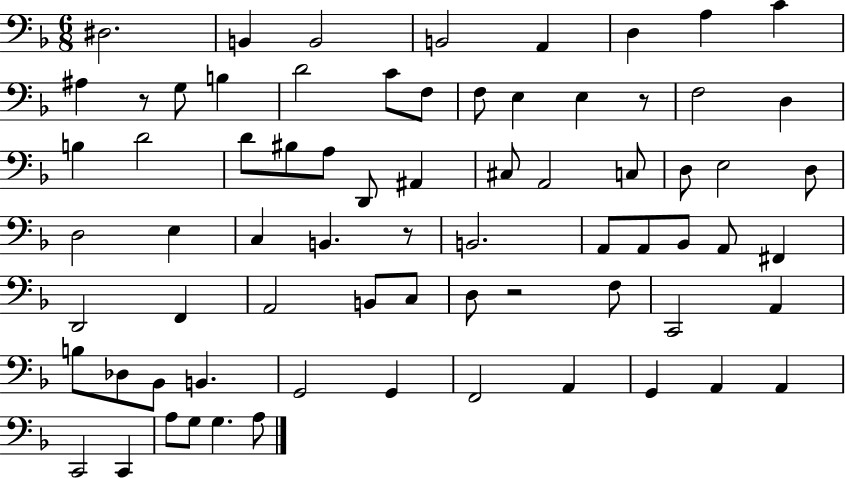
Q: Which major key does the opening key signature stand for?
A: F major